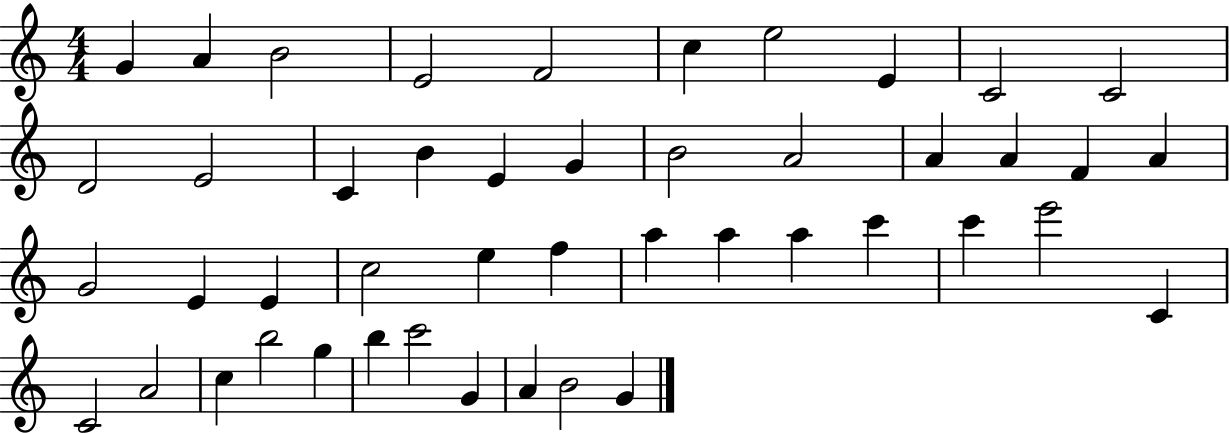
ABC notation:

X:1
T:
M:4/4
L:1/8
K:C
G2 A2 B4 | E4 F4 | c2 e4 E2 | C4 C4 |
D4 E4 | C2 B2 E2 G2 | B4 A4 | A2 A2 F2 A2 |
G4 E2 E2 | c4 e2 f2 | a2 a2 a2 c'2 | c'2 e'4 C2 |
C4 A4 | c2 b4 g2 | b2 c'4 G2 | A2 B4 G2 |]